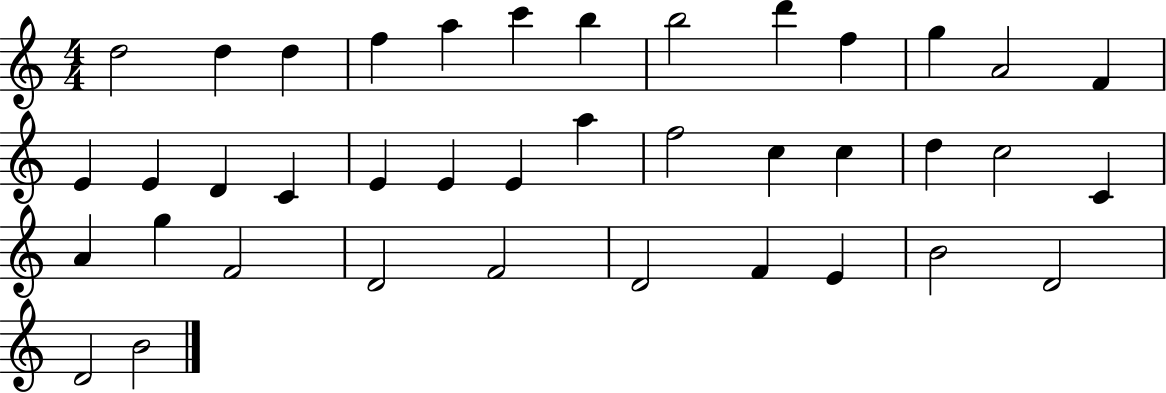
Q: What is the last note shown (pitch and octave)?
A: B4